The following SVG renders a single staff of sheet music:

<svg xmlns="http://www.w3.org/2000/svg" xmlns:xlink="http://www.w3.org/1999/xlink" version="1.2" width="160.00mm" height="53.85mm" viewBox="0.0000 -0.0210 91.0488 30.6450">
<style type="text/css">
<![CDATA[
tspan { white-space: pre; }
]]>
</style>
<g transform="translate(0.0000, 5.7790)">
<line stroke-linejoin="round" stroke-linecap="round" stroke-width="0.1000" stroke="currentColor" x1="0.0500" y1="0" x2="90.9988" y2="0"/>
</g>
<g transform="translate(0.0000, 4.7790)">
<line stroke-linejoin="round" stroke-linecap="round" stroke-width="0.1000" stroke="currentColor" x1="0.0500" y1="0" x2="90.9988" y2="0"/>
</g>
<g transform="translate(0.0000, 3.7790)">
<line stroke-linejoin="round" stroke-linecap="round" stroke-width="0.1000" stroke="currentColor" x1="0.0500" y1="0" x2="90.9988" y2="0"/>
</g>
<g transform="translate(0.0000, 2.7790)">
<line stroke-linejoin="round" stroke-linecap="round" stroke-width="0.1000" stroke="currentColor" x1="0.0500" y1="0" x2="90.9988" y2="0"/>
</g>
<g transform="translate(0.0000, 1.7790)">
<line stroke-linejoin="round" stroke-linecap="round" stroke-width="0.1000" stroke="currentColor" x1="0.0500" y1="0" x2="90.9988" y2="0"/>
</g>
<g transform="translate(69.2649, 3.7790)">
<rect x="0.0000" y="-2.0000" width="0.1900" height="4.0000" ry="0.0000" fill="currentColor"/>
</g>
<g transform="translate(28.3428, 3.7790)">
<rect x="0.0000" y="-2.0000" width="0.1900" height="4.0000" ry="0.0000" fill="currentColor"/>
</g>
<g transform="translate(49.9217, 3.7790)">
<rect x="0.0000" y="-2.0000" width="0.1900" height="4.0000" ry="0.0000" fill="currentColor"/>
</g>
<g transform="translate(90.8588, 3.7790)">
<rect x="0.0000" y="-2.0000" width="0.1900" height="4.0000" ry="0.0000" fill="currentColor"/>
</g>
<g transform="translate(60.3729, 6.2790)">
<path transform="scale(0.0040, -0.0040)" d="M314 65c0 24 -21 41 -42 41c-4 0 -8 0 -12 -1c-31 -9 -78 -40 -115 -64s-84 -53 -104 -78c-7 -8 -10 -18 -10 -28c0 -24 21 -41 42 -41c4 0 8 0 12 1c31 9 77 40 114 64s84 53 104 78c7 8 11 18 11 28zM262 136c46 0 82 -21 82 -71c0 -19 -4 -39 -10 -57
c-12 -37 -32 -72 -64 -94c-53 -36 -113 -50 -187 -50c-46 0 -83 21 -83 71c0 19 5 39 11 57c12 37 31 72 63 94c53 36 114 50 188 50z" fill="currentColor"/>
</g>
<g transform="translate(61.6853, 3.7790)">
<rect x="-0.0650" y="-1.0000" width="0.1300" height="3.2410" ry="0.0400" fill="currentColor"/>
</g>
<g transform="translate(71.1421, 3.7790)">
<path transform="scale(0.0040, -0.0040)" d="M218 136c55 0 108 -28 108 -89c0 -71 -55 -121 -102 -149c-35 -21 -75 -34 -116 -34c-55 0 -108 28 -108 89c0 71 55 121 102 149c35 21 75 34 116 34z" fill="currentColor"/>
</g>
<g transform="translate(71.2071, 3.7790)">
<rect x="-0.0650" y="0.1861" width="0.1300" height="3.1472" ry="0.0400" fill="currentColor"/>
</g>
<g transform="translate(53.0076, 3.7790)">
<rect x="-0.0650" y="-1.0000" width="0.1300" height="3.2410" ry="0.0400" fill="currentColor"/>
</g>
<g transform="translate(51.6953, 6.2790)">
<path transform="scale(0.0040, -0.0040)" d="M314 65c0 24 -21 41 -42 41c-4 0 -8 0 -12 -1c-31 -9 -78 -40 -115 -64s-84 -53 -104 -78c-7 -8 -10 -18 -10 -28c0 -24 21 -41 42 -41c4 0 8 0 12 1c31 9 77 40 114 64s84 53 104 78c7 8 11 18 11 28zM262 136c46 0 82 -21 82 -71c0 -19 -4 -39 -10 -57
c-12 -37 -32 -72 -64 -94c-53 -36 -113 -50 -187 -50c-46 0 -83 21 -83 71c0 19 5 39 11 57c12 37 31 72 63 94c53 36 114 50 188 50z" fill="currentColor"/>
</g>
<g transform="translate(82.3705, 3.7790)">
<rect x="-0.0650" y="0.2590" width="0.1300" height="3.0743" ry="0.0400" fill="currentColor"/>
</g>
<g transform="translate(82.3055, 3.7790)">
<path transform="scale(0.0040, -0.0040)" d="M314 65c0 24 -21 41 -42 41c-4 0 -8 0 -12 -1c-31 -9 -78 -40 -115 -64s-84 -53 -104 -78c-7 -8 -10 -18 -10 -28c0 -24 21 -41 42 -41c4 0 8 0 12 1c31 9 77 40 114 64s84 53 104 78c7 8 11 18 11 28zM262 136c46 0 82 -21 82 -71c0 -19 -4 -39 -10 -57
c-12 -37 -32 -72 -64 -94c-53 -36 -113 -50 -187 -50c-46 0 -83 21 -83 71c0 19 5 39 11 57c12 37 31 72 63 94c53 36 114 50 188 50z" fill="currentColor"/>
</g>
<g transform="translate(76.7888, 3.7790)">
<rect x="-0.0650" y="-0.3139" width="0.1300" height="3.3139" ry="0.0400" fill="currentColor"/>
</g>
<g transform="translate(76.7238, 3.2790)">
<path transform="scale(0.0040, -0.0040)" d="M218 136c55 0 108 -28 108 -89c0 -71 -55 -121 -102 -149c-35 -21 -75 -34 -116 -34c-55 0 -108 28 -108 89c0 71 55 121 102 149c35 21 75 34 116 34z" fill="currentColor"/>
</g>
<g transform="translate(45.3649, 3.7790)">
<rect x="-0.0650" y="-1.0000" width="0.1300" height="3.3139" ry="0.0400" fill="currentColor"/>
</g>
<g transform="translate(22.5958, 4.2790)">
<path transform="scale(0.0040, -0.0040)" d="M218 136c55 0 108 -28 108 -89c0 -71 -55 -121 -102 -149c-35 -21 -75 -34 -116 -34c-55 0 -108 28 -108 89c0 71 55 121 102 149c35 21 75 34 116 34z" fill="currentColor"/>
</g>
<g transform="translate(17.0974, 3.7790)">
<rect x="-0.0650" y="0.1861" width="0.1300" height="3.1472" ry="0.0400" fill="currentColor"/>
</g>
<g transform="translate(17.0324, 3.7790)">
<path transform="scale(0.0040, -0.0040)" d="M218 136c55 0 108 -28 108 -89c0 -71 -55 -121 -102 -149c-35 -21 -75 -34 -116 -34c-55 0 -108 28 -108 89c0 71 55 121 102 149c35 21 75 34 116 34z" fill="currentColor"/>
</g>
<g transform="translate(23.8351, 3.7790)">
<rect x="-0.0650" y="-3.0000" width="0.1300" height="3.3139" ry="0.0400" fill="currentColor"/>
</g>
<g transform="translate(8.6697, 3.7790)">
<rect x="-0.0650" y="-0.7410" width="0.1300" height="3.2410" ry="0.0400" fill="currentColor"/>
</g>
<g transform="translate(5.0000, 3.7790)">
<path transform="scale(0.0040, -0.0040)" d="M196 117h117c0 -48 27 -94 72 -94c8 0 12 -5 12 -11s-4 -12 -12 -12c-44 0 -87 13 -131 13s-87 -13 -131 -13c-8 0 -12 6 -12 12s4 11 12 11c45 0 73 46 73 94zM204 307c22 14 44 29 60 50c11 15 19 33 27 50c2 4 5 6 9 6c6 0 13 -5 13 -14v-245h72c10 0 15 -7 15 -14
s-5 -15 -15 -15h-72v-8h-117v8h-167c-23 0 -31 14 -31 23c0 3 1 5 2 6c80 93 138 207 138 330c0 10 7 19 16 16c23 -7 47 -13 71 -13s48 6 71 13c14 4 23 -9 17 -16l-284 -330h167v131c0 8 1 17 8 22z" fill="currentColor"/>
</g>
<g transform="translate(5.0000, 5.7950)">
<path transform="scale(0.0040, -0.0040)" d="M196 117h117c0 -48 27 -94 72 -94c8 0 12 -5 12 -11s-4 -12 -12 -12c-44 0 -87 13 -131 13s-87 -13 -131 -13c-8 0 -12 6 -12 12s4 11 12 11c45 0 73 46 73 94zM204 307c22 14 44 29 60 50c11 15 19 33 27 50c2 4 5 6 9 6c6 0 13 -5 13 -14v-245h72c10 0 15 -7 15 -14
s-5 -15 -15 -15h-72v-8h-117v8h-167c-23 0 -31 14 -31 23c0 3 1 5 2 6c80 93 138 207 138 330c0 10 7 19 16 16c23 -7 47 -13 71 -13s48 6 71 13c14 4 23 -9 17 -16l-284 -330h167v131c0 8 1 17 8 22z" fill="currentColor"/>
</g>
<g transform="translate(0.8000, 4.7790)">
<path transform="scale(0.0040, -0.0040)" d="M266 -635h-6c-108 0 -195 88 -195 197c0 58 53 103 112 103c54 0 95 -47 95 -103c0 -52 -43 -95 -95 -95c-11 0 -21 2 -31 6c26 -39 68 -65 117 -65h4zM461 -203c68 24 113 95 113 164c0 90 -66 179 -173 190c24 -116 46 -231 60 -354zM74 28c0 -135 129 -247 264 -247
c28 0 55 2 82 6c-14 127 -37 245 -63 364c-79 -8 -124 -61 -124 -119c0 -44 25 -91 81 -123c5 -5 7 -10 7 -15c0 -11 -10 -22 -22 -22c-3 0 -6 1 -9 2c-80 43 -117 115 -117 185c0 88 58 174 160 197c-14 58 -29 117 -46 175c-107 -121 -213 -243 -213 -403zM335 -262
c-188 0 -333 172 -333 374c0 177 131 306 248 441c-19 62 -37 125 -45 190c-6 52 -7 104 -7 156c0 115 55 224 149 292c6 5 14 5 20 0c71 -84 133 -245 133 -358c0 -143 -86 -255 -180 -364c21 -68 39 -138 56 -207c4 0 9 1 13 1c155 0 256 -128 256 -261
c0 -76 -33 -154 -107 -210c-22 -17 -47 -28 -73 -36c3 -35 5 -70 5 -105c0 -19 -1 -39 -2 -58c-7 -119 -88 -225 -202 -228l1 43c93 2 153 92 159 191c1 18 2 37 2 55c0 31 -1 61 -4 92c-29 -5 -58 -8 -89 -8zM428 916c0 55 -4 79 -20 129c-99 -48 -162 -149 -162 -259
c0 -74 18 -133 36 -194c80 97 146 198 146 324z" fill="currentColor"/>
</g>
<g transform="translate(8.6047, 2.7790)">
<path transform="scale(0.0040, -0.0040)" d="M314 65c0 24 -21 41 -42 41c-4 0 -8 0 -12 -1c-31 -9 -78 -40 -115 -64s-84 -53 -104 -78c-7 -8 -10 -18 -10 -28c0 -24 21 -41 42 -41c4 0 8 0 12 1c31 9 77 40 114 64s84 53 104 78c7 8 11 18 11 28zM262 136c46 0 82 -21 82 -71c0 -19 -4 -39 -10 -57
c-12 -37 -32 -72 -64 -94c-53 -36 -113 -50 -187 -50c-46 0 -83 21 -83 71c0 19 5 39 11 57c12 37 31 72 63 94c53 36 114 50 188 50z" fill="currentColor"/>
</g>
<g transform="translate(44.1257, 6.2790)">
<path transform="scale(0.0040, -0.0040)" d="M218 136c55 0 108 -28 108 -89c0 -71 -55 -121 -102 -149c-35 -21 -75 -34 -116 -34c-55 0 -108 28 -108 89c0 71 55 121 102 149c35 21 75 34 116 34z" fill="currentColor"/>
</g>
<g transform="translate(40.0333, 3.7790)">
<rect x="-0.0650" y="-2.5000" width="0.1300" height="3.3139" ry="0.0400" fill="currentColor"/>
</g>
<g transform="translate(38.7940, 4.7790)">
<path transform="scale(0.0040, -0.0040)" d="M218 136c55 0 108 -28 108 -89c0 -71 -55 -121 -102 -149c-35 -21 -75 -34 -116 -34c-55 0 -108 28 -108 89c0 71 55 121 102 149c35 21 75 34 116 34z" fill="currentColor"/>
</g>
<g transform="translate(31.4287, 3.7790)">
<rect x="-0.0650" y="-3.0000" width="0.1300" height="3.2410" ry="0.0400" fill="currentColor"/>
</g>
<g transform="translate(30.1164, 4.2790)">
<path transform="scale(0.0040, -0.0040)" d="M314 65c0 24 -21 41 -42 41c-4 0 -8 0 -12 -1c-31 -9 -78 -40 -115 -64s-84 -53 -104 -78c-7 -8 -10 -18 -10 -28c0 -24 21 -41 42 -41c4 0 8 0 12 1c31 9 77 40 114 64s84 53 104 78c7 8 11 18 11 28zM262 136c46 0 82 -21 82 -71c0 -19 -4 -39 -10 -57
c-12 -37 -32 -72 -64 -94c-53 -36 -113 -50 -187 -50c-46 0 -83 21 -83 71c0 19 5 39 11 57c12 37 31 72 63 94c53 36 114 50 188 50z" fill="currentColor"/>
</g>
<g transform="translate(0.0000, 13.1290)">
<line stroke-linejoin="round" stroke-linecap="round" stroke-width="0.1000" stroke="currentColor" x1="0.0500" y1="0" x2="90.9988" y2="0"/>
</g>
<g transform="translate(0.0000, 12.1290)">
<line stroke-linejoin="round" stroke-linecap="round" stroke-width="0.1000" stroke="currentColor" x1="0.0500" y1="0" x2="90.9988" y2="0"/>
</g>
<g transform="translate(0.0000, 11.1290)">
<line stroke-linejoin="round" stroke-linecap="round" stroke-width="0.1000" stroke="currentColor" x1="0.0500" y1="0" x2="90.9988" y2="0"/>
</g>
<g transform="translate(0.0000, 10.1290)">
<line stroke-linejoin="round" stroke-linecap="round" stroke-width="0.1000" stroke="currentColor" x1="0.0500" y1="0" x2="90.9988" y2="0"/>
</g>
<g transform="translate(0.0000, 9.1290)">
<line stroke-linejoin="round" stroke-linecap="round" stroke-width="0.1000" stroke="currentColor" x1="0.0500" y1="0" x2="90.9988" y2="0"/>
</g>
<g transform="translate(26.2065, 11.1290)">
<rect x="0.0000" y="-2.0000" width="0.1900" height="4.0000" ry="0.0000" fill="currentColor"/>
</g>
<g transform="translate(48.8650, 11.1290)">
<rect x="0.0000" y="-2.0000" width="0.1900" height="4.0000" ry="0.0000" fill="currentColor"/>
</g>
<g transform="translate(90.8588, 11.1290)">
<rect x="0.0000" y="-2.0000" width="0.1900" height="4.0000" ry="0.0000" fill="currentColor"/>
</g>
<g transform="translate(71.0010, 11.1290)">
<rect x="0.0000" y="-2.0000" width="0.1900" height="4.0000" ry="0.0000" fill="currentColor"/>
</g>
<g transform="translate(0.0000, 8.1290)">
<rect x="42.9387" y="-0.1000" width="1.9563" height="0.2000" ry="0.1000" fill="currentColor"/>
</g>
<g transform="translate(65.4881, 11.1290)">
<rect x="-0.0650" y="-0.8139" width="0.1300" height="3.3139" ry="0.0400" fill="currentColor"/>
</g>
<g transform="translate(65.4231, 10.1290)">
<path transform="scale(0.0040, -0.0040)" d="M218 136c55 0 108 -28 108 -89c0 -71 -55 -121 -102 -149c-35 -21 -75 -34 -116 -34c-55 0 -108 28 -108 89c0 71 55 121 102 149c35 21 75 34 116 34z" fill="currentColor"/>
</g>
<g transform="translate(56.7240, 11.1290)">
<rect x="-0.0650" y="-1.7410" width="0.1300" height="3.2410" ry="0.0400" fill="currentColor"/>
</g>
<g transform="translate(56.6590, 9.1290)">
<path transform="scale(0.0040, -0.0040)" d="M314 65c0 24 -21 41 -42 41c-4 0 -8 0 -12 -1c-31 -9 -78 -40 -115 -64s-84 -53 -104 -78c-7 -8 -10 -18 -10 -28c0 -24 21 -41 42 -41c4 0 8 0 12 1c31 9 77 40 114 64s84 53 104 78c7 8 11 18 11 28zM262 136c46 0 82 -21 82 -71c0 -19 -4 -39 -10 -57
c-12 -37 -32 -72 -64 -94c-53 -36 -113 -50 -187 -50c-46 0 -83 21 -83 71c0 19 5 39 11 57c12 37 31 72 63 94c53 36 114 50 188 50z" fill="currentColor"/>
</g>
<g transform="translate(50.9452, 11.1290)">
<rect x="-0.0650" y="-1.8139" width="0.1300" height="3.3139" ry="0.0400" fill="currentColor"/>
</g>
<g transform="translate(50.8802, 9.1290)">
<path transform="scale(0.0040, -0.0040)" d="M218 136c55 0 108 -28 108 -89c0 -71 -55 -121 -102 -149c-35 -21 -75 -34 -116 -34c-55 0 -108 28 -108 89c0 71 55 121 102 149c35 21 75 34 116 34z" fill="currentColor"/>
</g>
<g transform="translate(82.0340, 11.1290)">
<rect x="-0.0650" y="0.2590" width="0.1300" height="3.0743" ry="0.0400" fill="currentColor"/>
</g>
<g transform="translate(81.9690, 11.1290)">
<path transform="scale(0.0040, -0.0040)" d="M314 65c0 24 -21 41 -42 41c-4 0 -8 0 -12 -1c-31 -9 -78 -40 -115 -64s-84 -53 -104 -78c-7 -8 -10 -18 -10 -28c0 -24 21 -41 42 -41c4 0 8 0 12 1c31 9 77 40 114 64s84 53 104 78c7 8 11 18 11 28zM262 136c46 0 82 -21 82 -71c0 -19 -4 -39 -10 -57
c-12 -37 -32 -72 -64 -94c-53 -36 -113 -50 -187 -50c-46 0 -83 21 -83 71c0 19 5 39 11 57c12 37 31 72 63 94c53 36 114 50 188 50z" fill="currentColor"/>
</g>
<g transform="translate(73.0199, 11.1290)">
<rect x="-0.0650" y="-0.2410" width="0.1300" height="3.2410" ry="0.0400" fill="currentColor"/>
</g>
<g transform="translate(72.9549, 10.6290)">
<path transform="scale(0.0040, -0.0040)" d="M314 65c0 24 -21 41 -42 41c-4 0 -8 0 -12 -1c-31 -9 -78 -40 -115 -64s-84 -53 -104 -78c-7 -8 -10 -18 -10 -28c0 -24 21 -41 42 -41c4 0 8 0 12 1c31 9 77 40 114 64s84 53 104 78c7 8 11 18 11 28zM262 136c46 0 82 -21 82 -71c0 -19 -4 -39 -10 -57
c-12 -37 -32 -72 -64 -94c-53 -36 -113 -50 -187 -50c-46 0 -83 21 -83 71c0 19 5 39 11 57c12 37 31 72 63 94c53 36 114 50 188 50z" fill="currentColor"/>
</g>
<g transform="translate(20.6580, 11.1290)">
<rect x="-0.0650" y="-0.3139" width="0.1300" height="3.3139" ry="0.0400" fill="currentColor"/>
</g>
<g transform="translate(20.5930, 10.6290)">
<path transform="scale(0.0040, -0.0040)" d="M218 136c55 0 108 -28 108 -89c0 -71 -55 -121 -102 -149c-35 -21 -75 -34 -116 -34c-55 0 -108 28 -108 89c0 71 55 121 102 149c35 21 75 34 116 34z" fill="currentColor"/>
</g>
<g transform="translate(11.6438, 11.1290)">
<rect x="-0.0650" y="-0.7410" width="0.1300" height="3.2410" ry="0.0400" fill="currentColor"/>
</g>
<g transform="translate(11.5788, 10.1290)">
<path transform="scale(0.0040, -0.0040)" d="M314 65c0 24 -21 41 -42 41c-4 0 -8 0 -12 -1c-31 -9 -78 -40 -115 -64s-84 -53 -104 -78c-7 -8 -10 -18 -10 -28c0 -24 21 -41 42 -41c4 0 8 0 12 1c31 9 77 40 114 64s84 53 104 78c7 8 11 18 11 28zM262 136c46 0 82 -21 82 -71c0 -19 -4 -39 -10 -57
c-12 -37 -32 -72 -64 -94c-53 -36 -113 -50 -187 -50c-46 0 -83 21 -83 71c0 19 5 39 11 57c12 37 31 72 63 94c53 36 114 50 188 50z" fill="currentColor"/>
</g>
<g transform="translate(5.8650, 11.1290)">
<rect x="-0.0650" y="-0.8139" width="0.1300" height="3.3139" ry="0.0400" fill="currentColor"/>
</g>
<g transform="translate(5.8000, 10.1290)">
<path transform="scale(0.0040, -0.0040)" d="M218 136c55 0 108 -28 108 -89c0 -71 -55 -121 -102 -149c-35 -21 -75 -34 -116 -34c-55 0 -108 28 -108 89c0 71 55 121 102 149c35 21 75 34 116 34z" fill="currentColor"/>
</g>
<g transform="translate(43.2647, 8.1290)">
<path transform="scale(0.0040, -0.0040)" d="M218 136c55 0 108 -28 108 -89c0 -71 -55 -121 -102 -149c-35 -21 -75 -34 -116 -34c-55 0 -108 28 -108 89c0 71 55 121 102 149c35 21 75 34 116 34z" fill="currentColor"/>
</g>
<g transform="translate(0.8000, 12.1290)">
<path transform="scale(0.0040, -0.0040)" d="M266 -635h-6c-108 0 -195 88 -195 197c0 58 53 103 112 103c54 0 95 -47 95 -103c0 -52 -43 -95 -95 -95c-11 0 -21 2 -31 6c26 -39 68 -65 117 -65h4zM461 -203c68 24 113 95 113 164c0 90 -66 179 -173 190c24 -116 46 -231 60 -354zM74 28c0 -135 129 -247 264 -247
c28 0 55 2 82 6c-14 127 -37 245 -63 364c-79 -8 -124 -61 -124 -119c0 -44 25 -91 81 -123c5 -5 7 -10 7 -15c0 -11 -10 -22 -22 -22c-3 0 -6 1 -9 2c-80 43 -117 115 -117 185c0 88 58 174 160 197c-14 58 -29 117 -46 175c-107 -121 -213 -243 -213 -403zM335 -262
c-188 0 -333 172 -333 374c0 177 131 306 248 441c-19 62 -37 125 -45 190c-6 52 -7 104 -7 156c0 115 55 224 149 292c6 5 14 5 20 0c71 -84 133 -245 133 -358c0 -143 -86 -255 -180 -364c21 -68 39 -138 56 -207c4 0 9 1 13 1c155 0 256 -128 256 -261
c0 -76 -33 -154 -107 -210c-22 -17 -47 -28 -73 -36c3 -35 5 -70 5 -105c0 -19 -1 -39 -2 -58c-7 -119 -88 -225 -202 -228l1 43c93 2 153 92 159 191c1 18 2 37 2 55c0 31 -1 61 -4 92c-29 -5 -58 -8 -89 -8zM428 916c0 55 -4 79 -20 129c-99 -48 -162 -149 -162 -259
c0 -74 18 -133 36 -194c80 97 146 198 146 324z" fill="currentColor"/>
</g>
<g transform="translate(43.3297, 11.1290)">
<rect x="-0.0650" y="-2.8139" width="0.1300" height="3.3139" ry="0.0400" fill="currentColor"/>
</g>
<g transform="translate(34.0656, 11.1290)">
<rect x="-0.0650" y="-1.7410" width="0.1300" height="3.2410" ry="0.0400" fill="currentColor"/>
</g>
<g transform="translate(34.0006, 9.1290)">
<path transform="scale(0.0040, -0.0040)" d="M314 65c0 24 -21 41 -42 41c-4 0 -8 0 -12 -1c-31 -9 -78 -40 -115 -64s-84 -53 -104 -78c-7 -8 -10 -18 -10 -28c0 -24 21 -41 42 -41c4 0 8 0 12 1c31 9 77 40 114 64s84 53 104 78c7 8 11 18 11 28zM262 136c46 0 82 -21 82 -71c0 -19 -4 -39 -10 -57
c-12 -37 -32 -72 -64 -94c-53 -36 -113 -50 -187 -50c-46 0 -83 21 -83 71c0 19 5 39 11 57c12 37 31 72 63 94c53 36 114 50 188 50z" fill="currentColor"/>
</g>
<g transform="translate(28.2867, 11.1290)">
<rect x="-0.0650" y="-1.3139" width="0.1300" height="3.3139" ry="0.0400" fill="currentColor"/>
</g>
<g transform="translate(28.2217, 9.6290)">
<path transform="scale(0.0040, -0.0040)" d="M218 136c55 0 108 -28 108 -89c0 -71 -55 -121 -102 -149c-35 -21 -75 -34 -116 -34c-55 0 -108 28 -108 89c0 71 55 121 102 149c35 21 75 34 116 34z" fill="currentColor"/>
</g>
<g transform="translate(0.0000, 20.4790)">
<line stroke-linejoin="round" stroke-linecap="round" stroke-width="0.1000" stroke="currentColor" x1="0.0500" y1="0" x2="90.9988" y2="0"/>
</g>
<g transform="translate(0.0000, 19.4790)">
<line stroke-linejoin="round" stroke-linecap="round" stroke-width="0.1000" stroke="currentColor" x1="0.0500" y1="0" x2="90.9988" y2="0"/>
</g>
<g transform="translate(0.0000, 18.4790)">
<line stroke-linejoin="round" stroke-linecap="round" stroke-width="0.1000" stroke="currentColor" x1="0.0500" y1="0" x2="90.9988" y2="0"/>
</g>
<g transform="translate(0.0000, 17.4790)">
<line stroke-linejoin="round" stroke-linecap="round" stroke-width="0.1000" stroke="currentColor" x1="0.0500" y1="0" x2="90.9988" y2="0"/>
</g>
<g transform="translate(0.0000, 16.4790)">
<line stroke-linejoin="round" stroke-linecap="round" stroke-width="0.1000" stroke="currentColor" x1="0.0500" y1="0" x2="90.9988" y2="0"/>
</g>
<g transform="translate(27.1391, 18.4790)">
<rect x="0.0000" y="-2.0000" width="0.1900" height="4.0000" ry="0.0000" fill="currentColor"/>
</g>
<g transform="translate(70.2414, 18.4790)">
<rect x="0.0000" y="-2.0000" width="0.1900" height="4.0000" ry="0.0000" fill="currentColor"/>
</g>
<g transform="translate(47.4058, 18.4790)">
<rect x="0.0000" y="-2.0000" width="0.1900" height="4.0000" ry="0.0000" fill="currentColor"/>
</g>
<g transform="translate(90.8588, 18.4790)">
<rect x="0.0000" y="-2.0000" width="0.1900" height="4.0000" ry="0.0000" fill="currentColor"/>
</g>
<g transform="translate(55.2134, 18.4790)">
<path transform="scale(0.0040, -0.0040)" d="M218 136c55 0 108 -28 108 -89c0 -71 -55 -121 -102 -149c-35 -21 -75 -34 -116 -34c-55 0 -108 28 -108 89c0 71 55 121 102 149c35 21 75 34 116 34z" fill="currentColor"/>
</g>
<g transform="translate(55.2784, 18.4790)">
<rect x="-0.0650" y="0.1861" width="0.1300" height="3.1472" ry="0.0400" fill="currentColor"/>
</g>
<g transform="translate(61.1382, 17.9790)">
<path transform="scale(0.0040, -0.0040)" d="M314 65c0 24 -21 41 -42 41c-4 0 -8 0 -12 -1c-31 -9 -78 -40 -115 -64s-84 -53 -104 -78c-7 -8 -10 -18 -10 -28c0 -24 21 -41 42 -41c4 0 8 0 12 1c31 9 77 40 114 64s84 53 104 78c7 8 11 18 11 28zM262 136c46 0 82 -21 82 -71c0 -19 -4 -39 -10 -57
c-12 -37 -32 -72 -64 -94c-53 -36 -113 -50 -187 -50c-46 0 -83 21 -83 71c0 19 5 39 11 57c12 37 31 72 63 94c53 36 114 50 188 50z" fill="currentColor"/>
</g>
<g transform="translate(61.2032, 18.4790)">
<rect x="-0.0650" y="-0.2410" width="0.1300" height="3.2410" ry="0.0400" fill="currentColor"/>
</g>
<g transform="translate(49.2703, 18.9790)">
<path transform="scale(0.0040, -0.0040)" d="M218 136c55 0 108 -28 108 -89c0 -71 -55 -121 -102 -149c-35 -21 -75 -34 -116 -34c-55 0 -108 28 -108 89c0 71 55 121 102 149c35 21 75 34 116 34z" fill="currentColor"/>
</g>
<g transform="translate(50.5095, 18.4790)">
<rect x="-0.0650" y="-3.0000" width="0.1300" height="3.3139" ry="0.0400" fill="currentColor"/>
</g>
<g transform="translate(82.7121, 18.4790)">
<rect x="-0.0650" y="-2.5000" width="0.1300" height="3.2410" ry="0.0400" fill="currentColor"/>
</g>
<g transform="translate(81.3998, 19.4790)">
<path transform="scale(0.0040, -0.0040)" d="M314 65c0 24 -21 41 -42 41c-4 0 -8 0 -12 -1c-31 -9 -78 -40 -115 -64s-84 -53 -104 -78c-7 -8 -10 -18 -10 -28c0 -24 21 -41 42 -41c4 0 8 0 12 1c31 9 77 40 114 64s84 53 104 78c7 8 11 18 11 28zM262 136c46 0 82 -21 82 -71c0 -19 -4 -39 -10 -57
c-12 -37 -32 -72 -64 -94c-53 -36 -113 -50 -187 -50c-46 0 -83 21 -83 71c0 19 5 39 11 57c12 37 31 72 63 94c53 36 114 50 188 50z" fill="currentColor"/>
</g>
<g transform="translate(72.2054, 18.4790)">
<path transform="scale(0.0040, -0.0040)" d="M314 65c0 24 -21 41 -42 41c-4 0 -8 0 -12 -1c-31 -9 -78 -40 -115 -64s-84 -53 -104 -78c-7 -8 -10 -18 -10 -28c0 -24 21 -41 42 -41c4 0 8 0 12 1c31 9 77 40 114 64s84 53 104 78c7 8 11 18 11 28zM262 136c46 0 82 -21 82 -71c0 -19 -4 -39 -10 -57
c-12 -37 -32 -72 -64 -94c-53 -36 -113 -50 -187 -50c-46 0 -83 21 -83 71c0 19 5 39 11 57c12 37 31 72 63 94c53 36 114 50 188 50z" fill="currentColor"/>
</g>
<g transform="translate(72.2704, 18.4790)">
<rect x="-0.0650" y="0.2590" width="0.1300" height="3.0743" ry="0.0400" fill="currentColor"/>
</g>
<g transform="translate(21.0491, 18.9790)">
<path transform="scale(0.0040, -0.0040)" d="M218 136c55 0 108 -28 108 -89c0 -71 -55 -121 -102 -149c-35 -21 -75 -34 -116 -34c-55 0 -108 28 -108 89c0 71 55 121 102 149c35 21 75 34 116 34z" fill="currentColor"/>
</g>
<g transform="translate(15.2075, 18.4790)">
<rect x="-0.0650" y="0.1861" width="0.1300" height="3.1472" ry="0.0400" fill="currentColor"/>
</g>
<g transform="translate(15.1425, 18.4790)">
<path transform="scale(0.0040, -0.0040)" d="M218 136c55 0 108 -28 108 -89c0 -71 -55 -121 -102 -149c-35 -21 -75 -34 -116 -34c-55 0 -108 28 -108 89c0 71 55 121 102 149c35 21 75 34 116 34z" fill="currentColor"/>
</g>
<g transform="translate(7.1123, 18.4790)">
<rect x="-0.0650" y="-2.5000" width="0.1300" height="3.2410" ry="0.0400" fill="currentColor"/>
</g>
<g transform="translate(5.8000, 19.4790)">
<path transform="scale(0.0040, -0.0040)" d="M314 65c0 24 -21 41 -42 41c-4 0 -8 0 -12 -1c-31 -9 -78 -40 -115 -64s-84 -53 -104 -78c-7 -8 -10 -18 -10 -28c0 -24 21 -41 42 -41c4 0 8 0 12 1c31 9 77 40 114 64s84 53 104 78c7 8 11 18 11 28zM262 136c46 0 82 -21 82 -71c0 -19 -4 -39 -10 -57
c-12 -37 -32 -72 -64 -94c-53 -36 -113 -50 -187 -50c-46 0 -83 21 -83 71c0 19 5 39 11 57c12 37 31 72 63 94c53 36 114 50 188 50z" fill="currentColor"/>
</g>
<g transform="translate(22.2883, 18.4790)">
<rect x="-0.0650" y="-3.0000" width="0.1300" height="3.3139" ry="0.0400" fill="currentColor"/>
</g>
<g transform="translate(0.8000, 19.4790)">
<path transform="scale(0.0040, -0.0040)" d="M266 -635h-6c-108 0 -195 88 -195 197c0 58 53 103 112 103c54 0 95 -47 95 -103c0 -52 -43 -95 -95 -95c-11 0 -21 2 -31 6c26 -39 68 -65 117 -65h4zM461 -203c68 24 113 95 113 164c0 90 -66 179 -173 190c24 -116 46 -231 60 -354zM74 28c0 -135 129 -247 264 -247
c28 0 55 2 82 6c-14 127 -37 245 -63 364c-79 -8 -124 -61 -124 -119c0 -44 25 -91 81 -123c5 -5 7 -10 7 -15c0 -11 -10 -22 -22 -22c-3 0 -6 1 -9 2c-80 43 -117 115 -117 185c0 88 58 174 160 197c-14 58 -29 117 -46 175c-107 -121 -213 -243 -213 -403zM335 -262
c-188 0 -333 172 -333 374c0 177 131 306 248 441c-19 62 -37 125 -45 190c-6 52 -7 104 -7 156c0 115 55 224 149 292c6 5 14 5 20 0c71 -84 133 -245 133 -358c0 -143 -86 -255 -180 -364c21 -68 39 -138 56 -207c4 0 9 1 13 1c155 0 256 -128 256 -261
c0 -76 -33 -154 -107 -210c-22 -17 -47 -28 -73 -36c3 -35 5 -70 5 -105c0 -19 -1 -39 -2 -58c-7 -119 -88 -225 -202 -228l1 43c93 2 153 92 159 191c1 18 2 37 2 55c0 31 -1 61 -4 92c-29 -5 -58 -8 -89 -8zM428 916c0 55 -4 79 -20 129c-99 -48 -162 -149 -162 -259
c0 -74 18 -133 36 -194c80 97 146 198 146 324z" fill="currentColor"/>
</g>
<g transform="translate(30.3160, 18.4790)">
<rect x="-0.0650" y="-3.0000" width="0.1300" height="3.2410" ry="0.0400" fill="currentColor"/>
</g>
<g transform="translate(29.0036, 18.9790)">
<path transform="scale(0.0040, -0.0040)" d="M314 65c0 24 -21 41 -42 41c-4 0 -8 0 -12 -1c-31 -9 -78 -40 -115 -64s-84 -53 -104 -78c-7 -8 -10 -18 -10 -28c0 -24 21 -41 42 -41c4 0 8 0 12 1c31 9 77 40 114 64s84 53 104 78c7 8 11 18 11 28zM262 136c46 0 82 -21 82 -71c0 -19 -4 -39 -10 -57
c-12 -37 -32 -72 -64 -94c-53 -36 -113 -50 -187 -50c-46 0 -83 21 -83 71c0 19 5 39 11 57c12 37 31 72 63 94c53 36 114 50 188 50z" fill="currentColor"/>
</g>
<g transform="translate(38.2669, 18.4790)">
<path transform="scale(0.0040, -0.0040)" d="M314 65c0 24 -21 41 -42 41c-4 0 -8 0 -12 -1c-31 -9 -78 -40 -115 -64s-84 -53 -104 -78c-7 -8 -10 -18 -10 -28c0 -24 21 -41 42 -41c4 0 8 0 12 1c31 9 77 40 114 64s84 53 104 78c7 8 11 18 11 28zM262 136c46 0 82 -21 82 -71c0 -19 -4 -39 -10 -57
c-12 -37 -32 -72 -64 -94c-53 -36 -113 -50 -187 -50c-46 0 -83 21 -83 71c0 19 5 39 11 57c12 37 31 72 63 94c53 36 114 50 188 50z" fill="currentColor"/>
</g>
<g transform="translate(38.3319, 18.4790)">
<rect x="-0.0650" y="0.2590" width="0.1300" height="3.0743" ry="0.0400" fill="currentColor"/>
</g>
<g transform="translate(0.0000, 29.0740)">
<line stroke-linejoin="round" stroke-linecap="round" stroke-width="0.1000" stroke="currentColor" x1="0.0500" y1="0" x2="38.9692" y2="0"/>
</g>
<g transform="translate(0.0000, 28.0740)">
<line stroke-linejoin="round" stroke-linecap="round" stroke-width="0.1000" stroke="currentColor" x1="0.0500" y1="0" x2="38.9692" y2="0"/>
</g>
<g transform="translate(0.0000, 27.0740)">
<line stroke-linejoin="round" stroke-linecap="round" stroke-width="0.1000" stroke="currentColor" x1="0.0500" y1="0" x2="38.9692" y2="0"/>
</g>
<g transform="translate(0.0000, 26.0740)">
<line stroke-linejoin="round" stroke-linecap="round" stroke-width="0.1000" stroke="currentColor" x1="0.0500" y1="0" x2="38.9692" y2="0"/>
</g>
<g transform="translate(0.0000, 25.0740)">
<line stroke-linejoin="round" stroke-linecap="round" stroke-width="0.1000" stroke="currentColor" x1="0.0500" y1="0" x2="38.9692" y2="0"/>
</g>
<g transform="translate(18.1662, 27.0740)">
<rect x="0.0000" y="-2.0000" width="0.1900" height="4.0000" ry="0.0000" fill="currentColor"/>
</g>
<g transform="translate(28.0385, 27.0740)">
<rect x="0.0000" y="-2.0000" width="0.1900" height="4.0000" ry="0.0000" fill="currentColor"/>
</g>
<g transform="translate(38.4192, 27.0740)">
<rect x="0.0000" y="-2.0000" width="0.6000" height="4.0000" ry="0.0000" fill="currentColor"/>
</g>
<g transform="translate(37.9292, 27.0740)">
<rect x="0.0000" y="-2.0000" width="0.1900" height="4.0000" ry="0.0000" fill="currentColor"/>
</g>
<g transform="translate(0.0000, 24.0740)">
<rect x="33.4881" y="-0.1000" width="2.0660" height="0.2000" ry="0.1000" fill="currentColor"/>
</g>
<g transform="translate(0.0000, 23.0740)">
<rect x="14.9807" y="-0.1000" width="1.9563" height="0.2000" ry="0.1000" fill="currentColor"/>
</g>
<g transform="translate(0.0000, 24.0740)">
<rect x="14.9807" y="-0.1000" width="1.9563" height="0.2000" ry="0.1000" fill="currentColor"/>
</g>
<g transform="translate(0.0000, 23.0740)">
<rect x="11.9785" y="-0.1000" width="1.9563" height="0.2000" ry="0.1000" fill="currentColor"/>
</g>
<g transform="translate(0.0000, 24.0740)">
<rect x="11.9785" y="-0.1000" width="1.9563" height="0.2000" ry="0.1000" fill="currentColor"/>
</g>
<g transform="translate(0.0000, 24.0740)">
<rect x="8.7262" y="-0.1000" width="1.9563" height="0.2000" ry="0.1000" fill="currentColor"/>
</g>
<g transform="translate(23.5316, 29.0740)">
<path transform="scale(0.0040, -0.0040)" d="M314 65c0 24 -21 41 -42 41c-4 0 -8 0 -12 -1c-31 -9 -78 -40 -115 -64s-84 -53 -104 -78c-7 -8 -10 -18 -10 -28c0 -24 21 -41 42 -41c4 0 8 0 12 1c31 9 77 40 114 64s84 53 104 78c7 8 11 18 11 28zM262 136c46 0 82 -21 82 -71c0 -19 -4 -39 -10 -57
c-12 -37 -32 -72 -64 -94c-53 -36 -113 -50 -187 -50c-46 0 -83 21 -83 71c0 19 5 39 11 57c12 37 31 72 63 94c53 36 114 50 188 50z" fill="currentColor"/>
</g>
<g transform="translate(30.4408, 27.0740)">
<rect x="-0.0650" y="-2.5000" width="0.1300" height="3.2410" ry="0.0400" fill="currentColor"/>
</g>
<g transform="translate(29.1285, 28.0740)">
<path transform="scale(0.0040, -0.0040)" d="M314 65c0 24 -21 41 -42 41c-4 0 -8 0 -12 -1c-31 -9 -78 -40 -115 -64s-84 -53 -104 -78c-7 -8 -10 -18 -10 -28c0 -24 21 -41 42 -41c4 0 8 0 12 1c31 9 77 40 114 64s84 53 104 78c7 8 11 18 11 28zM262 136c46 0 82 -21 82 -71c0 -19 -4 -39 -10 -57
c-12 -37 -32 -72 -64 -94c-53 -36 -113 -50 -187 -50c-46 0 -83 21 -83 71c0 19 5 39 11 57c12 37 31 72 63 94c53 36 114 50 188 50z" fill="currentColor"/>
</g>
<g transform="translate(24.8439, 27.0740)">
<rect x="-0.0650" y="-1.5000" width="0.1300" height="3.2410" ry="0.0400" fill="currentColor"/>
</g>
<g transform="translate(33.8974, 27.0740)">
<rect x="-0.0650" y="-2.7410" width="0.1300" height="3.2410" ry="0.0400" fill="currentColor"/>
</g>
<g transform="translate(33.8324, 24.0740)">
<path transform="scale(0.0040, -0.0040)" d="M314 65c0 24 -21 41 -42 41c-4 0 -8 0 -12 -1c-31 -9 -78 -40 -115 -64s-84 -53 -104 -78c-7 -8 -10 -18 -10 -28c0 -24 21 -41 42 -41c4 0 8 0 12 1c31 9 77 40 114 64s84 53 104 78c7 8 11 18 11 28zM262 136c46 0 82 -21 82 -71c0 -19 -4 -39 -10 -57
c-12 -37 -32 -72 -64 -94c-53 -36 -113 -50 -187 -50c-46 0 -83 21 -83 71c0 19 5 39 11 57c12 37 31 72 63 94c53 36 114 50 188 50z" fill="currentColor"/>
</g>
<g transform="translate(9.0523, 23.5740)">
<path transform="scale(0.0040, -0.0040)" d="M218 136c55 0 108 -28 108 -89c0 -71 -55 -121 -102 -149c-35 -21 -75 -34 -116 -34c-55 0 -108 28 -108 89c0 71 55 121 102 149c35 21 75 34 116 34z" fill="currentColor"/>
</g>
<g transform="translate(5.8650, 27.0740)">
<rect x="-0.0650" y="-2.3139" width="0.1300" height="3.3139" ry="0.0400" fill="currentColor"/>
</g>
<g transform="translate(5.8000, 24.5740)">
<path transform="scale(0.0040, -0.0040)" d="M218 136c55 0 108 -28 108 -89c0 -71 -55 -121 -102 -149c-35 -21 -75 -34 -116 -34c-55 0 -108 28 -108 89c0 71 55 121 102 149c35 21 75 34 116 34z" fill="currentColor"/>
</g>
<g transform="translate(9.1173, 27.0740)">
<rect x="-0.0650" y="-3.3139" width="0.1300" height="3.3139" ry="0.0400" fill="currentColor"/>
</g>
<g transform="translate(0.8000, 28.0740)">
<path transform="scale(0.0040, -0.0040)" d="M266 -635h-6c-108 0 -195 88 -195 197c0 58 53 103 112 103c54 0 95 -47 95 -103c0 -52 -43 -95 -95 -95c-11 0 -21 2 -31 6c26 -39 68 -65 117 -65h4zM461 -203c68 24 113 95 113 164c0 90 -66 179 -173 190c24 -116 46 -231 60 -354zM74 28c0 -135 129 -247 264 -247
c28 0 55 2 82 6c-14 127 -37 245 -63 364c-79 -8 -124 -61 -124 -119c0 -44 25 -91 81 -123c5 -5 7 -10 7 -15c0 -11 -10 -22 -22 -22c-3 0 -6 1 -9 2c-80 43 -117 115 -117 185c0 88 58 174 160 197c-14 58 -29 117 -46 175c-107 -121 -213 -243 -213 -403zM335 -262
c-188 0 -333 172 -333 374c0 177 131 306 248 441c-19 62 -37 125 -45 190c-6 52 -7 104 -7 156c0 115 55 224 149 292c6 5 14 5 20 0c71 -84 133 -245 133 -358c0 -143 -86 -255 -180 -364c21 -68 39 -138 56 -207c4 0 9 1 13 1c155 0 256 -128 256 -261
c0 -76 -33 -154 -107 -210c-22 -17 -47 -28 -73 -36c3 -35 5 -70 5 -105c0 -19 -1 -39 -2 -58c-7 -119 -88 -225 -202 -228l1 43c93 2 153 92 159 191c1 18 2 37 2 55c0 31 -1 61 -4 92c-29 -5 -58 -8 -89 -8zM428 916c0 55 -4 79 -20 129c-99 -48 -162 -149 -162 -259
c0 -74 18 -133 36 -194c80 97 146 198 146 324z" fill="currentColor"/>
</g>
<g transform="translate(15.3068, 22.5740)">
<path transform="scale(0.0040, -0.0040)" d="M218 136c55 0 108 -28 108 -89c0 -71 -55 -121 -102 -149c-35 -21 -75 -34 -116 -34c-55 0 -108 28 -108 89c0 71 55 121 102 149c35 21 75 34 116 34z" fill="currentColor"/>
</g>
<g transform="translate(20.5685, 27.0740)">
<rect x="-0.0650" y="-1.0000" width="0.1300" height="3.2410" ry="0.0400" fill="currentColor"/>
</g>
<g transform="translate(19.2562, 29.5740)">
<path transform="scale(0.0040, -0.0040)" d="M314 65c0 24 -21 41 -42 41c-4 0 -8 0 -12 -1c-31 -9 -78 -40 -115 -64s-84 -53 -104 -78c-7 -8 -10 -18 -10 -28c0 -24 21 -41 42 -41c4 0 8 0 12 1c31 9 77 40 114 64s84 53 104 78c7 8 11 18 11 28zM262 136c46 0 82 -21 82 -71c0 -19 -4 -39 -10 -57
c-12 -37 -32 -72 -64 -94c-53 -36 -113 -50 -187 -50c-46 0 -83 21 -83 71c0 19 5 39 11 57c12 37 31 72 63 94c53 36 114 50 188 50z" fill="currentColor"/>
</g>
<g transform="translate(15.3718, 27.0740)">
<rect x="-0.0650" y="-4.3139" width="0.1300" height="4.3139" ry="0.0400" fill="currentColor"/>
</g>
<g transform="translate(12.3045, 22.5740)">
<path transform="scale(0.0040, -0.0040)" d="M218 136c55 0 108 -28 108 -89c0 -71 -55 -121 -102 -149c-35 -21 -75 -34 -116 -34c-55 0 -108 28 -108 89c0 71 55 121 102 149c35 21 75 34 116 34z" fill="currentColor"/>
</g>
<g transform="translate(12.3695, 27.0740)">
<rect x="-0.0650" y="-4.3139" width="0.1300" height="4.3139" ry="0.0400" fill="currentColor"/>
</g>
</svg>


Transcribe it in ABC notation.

X:1
T:
M:4/4
L:1/8
K:C
d4 B2 A2 | A4 G2 D2 | D4 D4 | B2 c2 B4 |
d2 d4 c2 | e2 f4 a2 | f2 f4 d2 | c4 B4 |
G4 B2 A2 | A4 B4 | A2 B2 c4 | B4 G4 |
g2 b2 d'2 d'2 | D4 E4 | G4 a4 |]